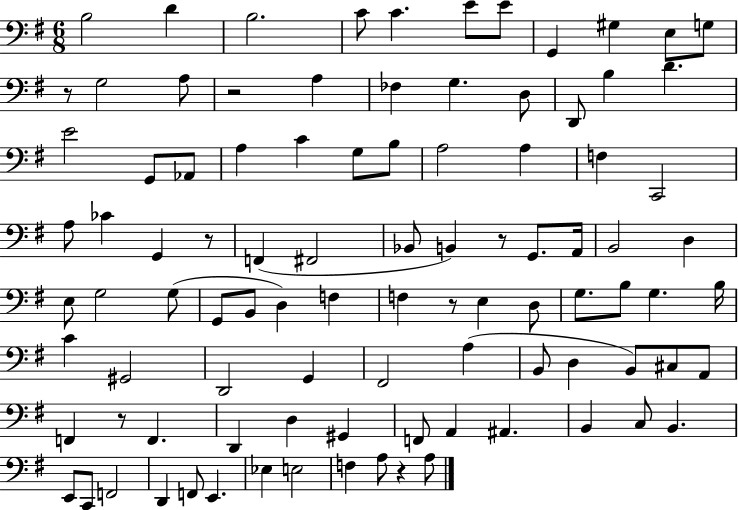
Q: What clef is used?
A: bass